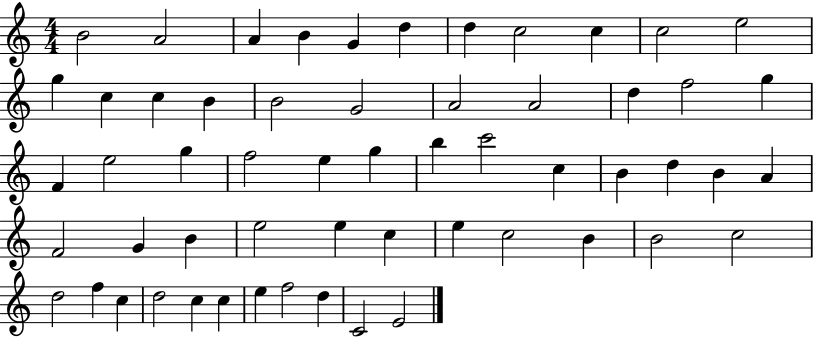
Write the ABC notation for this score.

X:1
T:
M:4/4
L:1/8
K:C
B4 A4 | A2 B2 G2 d2 | d2 c4 c2 | c4 e4 |
g2 c2 c2 B2 | B4 G4 | A4 A4 | d2 f4 g2 |
F2 e4 g2 | f4 e2 g2 | b2 c'4 c2 | B2 d2 B2 A2 |
F4 G2 B2 | e4 e2 c2 | e2 c4 B2 | B4 c4 |
d4 f2 c2 | d4 c2 c2 | e2 f4 d2 | C4 E4 |]